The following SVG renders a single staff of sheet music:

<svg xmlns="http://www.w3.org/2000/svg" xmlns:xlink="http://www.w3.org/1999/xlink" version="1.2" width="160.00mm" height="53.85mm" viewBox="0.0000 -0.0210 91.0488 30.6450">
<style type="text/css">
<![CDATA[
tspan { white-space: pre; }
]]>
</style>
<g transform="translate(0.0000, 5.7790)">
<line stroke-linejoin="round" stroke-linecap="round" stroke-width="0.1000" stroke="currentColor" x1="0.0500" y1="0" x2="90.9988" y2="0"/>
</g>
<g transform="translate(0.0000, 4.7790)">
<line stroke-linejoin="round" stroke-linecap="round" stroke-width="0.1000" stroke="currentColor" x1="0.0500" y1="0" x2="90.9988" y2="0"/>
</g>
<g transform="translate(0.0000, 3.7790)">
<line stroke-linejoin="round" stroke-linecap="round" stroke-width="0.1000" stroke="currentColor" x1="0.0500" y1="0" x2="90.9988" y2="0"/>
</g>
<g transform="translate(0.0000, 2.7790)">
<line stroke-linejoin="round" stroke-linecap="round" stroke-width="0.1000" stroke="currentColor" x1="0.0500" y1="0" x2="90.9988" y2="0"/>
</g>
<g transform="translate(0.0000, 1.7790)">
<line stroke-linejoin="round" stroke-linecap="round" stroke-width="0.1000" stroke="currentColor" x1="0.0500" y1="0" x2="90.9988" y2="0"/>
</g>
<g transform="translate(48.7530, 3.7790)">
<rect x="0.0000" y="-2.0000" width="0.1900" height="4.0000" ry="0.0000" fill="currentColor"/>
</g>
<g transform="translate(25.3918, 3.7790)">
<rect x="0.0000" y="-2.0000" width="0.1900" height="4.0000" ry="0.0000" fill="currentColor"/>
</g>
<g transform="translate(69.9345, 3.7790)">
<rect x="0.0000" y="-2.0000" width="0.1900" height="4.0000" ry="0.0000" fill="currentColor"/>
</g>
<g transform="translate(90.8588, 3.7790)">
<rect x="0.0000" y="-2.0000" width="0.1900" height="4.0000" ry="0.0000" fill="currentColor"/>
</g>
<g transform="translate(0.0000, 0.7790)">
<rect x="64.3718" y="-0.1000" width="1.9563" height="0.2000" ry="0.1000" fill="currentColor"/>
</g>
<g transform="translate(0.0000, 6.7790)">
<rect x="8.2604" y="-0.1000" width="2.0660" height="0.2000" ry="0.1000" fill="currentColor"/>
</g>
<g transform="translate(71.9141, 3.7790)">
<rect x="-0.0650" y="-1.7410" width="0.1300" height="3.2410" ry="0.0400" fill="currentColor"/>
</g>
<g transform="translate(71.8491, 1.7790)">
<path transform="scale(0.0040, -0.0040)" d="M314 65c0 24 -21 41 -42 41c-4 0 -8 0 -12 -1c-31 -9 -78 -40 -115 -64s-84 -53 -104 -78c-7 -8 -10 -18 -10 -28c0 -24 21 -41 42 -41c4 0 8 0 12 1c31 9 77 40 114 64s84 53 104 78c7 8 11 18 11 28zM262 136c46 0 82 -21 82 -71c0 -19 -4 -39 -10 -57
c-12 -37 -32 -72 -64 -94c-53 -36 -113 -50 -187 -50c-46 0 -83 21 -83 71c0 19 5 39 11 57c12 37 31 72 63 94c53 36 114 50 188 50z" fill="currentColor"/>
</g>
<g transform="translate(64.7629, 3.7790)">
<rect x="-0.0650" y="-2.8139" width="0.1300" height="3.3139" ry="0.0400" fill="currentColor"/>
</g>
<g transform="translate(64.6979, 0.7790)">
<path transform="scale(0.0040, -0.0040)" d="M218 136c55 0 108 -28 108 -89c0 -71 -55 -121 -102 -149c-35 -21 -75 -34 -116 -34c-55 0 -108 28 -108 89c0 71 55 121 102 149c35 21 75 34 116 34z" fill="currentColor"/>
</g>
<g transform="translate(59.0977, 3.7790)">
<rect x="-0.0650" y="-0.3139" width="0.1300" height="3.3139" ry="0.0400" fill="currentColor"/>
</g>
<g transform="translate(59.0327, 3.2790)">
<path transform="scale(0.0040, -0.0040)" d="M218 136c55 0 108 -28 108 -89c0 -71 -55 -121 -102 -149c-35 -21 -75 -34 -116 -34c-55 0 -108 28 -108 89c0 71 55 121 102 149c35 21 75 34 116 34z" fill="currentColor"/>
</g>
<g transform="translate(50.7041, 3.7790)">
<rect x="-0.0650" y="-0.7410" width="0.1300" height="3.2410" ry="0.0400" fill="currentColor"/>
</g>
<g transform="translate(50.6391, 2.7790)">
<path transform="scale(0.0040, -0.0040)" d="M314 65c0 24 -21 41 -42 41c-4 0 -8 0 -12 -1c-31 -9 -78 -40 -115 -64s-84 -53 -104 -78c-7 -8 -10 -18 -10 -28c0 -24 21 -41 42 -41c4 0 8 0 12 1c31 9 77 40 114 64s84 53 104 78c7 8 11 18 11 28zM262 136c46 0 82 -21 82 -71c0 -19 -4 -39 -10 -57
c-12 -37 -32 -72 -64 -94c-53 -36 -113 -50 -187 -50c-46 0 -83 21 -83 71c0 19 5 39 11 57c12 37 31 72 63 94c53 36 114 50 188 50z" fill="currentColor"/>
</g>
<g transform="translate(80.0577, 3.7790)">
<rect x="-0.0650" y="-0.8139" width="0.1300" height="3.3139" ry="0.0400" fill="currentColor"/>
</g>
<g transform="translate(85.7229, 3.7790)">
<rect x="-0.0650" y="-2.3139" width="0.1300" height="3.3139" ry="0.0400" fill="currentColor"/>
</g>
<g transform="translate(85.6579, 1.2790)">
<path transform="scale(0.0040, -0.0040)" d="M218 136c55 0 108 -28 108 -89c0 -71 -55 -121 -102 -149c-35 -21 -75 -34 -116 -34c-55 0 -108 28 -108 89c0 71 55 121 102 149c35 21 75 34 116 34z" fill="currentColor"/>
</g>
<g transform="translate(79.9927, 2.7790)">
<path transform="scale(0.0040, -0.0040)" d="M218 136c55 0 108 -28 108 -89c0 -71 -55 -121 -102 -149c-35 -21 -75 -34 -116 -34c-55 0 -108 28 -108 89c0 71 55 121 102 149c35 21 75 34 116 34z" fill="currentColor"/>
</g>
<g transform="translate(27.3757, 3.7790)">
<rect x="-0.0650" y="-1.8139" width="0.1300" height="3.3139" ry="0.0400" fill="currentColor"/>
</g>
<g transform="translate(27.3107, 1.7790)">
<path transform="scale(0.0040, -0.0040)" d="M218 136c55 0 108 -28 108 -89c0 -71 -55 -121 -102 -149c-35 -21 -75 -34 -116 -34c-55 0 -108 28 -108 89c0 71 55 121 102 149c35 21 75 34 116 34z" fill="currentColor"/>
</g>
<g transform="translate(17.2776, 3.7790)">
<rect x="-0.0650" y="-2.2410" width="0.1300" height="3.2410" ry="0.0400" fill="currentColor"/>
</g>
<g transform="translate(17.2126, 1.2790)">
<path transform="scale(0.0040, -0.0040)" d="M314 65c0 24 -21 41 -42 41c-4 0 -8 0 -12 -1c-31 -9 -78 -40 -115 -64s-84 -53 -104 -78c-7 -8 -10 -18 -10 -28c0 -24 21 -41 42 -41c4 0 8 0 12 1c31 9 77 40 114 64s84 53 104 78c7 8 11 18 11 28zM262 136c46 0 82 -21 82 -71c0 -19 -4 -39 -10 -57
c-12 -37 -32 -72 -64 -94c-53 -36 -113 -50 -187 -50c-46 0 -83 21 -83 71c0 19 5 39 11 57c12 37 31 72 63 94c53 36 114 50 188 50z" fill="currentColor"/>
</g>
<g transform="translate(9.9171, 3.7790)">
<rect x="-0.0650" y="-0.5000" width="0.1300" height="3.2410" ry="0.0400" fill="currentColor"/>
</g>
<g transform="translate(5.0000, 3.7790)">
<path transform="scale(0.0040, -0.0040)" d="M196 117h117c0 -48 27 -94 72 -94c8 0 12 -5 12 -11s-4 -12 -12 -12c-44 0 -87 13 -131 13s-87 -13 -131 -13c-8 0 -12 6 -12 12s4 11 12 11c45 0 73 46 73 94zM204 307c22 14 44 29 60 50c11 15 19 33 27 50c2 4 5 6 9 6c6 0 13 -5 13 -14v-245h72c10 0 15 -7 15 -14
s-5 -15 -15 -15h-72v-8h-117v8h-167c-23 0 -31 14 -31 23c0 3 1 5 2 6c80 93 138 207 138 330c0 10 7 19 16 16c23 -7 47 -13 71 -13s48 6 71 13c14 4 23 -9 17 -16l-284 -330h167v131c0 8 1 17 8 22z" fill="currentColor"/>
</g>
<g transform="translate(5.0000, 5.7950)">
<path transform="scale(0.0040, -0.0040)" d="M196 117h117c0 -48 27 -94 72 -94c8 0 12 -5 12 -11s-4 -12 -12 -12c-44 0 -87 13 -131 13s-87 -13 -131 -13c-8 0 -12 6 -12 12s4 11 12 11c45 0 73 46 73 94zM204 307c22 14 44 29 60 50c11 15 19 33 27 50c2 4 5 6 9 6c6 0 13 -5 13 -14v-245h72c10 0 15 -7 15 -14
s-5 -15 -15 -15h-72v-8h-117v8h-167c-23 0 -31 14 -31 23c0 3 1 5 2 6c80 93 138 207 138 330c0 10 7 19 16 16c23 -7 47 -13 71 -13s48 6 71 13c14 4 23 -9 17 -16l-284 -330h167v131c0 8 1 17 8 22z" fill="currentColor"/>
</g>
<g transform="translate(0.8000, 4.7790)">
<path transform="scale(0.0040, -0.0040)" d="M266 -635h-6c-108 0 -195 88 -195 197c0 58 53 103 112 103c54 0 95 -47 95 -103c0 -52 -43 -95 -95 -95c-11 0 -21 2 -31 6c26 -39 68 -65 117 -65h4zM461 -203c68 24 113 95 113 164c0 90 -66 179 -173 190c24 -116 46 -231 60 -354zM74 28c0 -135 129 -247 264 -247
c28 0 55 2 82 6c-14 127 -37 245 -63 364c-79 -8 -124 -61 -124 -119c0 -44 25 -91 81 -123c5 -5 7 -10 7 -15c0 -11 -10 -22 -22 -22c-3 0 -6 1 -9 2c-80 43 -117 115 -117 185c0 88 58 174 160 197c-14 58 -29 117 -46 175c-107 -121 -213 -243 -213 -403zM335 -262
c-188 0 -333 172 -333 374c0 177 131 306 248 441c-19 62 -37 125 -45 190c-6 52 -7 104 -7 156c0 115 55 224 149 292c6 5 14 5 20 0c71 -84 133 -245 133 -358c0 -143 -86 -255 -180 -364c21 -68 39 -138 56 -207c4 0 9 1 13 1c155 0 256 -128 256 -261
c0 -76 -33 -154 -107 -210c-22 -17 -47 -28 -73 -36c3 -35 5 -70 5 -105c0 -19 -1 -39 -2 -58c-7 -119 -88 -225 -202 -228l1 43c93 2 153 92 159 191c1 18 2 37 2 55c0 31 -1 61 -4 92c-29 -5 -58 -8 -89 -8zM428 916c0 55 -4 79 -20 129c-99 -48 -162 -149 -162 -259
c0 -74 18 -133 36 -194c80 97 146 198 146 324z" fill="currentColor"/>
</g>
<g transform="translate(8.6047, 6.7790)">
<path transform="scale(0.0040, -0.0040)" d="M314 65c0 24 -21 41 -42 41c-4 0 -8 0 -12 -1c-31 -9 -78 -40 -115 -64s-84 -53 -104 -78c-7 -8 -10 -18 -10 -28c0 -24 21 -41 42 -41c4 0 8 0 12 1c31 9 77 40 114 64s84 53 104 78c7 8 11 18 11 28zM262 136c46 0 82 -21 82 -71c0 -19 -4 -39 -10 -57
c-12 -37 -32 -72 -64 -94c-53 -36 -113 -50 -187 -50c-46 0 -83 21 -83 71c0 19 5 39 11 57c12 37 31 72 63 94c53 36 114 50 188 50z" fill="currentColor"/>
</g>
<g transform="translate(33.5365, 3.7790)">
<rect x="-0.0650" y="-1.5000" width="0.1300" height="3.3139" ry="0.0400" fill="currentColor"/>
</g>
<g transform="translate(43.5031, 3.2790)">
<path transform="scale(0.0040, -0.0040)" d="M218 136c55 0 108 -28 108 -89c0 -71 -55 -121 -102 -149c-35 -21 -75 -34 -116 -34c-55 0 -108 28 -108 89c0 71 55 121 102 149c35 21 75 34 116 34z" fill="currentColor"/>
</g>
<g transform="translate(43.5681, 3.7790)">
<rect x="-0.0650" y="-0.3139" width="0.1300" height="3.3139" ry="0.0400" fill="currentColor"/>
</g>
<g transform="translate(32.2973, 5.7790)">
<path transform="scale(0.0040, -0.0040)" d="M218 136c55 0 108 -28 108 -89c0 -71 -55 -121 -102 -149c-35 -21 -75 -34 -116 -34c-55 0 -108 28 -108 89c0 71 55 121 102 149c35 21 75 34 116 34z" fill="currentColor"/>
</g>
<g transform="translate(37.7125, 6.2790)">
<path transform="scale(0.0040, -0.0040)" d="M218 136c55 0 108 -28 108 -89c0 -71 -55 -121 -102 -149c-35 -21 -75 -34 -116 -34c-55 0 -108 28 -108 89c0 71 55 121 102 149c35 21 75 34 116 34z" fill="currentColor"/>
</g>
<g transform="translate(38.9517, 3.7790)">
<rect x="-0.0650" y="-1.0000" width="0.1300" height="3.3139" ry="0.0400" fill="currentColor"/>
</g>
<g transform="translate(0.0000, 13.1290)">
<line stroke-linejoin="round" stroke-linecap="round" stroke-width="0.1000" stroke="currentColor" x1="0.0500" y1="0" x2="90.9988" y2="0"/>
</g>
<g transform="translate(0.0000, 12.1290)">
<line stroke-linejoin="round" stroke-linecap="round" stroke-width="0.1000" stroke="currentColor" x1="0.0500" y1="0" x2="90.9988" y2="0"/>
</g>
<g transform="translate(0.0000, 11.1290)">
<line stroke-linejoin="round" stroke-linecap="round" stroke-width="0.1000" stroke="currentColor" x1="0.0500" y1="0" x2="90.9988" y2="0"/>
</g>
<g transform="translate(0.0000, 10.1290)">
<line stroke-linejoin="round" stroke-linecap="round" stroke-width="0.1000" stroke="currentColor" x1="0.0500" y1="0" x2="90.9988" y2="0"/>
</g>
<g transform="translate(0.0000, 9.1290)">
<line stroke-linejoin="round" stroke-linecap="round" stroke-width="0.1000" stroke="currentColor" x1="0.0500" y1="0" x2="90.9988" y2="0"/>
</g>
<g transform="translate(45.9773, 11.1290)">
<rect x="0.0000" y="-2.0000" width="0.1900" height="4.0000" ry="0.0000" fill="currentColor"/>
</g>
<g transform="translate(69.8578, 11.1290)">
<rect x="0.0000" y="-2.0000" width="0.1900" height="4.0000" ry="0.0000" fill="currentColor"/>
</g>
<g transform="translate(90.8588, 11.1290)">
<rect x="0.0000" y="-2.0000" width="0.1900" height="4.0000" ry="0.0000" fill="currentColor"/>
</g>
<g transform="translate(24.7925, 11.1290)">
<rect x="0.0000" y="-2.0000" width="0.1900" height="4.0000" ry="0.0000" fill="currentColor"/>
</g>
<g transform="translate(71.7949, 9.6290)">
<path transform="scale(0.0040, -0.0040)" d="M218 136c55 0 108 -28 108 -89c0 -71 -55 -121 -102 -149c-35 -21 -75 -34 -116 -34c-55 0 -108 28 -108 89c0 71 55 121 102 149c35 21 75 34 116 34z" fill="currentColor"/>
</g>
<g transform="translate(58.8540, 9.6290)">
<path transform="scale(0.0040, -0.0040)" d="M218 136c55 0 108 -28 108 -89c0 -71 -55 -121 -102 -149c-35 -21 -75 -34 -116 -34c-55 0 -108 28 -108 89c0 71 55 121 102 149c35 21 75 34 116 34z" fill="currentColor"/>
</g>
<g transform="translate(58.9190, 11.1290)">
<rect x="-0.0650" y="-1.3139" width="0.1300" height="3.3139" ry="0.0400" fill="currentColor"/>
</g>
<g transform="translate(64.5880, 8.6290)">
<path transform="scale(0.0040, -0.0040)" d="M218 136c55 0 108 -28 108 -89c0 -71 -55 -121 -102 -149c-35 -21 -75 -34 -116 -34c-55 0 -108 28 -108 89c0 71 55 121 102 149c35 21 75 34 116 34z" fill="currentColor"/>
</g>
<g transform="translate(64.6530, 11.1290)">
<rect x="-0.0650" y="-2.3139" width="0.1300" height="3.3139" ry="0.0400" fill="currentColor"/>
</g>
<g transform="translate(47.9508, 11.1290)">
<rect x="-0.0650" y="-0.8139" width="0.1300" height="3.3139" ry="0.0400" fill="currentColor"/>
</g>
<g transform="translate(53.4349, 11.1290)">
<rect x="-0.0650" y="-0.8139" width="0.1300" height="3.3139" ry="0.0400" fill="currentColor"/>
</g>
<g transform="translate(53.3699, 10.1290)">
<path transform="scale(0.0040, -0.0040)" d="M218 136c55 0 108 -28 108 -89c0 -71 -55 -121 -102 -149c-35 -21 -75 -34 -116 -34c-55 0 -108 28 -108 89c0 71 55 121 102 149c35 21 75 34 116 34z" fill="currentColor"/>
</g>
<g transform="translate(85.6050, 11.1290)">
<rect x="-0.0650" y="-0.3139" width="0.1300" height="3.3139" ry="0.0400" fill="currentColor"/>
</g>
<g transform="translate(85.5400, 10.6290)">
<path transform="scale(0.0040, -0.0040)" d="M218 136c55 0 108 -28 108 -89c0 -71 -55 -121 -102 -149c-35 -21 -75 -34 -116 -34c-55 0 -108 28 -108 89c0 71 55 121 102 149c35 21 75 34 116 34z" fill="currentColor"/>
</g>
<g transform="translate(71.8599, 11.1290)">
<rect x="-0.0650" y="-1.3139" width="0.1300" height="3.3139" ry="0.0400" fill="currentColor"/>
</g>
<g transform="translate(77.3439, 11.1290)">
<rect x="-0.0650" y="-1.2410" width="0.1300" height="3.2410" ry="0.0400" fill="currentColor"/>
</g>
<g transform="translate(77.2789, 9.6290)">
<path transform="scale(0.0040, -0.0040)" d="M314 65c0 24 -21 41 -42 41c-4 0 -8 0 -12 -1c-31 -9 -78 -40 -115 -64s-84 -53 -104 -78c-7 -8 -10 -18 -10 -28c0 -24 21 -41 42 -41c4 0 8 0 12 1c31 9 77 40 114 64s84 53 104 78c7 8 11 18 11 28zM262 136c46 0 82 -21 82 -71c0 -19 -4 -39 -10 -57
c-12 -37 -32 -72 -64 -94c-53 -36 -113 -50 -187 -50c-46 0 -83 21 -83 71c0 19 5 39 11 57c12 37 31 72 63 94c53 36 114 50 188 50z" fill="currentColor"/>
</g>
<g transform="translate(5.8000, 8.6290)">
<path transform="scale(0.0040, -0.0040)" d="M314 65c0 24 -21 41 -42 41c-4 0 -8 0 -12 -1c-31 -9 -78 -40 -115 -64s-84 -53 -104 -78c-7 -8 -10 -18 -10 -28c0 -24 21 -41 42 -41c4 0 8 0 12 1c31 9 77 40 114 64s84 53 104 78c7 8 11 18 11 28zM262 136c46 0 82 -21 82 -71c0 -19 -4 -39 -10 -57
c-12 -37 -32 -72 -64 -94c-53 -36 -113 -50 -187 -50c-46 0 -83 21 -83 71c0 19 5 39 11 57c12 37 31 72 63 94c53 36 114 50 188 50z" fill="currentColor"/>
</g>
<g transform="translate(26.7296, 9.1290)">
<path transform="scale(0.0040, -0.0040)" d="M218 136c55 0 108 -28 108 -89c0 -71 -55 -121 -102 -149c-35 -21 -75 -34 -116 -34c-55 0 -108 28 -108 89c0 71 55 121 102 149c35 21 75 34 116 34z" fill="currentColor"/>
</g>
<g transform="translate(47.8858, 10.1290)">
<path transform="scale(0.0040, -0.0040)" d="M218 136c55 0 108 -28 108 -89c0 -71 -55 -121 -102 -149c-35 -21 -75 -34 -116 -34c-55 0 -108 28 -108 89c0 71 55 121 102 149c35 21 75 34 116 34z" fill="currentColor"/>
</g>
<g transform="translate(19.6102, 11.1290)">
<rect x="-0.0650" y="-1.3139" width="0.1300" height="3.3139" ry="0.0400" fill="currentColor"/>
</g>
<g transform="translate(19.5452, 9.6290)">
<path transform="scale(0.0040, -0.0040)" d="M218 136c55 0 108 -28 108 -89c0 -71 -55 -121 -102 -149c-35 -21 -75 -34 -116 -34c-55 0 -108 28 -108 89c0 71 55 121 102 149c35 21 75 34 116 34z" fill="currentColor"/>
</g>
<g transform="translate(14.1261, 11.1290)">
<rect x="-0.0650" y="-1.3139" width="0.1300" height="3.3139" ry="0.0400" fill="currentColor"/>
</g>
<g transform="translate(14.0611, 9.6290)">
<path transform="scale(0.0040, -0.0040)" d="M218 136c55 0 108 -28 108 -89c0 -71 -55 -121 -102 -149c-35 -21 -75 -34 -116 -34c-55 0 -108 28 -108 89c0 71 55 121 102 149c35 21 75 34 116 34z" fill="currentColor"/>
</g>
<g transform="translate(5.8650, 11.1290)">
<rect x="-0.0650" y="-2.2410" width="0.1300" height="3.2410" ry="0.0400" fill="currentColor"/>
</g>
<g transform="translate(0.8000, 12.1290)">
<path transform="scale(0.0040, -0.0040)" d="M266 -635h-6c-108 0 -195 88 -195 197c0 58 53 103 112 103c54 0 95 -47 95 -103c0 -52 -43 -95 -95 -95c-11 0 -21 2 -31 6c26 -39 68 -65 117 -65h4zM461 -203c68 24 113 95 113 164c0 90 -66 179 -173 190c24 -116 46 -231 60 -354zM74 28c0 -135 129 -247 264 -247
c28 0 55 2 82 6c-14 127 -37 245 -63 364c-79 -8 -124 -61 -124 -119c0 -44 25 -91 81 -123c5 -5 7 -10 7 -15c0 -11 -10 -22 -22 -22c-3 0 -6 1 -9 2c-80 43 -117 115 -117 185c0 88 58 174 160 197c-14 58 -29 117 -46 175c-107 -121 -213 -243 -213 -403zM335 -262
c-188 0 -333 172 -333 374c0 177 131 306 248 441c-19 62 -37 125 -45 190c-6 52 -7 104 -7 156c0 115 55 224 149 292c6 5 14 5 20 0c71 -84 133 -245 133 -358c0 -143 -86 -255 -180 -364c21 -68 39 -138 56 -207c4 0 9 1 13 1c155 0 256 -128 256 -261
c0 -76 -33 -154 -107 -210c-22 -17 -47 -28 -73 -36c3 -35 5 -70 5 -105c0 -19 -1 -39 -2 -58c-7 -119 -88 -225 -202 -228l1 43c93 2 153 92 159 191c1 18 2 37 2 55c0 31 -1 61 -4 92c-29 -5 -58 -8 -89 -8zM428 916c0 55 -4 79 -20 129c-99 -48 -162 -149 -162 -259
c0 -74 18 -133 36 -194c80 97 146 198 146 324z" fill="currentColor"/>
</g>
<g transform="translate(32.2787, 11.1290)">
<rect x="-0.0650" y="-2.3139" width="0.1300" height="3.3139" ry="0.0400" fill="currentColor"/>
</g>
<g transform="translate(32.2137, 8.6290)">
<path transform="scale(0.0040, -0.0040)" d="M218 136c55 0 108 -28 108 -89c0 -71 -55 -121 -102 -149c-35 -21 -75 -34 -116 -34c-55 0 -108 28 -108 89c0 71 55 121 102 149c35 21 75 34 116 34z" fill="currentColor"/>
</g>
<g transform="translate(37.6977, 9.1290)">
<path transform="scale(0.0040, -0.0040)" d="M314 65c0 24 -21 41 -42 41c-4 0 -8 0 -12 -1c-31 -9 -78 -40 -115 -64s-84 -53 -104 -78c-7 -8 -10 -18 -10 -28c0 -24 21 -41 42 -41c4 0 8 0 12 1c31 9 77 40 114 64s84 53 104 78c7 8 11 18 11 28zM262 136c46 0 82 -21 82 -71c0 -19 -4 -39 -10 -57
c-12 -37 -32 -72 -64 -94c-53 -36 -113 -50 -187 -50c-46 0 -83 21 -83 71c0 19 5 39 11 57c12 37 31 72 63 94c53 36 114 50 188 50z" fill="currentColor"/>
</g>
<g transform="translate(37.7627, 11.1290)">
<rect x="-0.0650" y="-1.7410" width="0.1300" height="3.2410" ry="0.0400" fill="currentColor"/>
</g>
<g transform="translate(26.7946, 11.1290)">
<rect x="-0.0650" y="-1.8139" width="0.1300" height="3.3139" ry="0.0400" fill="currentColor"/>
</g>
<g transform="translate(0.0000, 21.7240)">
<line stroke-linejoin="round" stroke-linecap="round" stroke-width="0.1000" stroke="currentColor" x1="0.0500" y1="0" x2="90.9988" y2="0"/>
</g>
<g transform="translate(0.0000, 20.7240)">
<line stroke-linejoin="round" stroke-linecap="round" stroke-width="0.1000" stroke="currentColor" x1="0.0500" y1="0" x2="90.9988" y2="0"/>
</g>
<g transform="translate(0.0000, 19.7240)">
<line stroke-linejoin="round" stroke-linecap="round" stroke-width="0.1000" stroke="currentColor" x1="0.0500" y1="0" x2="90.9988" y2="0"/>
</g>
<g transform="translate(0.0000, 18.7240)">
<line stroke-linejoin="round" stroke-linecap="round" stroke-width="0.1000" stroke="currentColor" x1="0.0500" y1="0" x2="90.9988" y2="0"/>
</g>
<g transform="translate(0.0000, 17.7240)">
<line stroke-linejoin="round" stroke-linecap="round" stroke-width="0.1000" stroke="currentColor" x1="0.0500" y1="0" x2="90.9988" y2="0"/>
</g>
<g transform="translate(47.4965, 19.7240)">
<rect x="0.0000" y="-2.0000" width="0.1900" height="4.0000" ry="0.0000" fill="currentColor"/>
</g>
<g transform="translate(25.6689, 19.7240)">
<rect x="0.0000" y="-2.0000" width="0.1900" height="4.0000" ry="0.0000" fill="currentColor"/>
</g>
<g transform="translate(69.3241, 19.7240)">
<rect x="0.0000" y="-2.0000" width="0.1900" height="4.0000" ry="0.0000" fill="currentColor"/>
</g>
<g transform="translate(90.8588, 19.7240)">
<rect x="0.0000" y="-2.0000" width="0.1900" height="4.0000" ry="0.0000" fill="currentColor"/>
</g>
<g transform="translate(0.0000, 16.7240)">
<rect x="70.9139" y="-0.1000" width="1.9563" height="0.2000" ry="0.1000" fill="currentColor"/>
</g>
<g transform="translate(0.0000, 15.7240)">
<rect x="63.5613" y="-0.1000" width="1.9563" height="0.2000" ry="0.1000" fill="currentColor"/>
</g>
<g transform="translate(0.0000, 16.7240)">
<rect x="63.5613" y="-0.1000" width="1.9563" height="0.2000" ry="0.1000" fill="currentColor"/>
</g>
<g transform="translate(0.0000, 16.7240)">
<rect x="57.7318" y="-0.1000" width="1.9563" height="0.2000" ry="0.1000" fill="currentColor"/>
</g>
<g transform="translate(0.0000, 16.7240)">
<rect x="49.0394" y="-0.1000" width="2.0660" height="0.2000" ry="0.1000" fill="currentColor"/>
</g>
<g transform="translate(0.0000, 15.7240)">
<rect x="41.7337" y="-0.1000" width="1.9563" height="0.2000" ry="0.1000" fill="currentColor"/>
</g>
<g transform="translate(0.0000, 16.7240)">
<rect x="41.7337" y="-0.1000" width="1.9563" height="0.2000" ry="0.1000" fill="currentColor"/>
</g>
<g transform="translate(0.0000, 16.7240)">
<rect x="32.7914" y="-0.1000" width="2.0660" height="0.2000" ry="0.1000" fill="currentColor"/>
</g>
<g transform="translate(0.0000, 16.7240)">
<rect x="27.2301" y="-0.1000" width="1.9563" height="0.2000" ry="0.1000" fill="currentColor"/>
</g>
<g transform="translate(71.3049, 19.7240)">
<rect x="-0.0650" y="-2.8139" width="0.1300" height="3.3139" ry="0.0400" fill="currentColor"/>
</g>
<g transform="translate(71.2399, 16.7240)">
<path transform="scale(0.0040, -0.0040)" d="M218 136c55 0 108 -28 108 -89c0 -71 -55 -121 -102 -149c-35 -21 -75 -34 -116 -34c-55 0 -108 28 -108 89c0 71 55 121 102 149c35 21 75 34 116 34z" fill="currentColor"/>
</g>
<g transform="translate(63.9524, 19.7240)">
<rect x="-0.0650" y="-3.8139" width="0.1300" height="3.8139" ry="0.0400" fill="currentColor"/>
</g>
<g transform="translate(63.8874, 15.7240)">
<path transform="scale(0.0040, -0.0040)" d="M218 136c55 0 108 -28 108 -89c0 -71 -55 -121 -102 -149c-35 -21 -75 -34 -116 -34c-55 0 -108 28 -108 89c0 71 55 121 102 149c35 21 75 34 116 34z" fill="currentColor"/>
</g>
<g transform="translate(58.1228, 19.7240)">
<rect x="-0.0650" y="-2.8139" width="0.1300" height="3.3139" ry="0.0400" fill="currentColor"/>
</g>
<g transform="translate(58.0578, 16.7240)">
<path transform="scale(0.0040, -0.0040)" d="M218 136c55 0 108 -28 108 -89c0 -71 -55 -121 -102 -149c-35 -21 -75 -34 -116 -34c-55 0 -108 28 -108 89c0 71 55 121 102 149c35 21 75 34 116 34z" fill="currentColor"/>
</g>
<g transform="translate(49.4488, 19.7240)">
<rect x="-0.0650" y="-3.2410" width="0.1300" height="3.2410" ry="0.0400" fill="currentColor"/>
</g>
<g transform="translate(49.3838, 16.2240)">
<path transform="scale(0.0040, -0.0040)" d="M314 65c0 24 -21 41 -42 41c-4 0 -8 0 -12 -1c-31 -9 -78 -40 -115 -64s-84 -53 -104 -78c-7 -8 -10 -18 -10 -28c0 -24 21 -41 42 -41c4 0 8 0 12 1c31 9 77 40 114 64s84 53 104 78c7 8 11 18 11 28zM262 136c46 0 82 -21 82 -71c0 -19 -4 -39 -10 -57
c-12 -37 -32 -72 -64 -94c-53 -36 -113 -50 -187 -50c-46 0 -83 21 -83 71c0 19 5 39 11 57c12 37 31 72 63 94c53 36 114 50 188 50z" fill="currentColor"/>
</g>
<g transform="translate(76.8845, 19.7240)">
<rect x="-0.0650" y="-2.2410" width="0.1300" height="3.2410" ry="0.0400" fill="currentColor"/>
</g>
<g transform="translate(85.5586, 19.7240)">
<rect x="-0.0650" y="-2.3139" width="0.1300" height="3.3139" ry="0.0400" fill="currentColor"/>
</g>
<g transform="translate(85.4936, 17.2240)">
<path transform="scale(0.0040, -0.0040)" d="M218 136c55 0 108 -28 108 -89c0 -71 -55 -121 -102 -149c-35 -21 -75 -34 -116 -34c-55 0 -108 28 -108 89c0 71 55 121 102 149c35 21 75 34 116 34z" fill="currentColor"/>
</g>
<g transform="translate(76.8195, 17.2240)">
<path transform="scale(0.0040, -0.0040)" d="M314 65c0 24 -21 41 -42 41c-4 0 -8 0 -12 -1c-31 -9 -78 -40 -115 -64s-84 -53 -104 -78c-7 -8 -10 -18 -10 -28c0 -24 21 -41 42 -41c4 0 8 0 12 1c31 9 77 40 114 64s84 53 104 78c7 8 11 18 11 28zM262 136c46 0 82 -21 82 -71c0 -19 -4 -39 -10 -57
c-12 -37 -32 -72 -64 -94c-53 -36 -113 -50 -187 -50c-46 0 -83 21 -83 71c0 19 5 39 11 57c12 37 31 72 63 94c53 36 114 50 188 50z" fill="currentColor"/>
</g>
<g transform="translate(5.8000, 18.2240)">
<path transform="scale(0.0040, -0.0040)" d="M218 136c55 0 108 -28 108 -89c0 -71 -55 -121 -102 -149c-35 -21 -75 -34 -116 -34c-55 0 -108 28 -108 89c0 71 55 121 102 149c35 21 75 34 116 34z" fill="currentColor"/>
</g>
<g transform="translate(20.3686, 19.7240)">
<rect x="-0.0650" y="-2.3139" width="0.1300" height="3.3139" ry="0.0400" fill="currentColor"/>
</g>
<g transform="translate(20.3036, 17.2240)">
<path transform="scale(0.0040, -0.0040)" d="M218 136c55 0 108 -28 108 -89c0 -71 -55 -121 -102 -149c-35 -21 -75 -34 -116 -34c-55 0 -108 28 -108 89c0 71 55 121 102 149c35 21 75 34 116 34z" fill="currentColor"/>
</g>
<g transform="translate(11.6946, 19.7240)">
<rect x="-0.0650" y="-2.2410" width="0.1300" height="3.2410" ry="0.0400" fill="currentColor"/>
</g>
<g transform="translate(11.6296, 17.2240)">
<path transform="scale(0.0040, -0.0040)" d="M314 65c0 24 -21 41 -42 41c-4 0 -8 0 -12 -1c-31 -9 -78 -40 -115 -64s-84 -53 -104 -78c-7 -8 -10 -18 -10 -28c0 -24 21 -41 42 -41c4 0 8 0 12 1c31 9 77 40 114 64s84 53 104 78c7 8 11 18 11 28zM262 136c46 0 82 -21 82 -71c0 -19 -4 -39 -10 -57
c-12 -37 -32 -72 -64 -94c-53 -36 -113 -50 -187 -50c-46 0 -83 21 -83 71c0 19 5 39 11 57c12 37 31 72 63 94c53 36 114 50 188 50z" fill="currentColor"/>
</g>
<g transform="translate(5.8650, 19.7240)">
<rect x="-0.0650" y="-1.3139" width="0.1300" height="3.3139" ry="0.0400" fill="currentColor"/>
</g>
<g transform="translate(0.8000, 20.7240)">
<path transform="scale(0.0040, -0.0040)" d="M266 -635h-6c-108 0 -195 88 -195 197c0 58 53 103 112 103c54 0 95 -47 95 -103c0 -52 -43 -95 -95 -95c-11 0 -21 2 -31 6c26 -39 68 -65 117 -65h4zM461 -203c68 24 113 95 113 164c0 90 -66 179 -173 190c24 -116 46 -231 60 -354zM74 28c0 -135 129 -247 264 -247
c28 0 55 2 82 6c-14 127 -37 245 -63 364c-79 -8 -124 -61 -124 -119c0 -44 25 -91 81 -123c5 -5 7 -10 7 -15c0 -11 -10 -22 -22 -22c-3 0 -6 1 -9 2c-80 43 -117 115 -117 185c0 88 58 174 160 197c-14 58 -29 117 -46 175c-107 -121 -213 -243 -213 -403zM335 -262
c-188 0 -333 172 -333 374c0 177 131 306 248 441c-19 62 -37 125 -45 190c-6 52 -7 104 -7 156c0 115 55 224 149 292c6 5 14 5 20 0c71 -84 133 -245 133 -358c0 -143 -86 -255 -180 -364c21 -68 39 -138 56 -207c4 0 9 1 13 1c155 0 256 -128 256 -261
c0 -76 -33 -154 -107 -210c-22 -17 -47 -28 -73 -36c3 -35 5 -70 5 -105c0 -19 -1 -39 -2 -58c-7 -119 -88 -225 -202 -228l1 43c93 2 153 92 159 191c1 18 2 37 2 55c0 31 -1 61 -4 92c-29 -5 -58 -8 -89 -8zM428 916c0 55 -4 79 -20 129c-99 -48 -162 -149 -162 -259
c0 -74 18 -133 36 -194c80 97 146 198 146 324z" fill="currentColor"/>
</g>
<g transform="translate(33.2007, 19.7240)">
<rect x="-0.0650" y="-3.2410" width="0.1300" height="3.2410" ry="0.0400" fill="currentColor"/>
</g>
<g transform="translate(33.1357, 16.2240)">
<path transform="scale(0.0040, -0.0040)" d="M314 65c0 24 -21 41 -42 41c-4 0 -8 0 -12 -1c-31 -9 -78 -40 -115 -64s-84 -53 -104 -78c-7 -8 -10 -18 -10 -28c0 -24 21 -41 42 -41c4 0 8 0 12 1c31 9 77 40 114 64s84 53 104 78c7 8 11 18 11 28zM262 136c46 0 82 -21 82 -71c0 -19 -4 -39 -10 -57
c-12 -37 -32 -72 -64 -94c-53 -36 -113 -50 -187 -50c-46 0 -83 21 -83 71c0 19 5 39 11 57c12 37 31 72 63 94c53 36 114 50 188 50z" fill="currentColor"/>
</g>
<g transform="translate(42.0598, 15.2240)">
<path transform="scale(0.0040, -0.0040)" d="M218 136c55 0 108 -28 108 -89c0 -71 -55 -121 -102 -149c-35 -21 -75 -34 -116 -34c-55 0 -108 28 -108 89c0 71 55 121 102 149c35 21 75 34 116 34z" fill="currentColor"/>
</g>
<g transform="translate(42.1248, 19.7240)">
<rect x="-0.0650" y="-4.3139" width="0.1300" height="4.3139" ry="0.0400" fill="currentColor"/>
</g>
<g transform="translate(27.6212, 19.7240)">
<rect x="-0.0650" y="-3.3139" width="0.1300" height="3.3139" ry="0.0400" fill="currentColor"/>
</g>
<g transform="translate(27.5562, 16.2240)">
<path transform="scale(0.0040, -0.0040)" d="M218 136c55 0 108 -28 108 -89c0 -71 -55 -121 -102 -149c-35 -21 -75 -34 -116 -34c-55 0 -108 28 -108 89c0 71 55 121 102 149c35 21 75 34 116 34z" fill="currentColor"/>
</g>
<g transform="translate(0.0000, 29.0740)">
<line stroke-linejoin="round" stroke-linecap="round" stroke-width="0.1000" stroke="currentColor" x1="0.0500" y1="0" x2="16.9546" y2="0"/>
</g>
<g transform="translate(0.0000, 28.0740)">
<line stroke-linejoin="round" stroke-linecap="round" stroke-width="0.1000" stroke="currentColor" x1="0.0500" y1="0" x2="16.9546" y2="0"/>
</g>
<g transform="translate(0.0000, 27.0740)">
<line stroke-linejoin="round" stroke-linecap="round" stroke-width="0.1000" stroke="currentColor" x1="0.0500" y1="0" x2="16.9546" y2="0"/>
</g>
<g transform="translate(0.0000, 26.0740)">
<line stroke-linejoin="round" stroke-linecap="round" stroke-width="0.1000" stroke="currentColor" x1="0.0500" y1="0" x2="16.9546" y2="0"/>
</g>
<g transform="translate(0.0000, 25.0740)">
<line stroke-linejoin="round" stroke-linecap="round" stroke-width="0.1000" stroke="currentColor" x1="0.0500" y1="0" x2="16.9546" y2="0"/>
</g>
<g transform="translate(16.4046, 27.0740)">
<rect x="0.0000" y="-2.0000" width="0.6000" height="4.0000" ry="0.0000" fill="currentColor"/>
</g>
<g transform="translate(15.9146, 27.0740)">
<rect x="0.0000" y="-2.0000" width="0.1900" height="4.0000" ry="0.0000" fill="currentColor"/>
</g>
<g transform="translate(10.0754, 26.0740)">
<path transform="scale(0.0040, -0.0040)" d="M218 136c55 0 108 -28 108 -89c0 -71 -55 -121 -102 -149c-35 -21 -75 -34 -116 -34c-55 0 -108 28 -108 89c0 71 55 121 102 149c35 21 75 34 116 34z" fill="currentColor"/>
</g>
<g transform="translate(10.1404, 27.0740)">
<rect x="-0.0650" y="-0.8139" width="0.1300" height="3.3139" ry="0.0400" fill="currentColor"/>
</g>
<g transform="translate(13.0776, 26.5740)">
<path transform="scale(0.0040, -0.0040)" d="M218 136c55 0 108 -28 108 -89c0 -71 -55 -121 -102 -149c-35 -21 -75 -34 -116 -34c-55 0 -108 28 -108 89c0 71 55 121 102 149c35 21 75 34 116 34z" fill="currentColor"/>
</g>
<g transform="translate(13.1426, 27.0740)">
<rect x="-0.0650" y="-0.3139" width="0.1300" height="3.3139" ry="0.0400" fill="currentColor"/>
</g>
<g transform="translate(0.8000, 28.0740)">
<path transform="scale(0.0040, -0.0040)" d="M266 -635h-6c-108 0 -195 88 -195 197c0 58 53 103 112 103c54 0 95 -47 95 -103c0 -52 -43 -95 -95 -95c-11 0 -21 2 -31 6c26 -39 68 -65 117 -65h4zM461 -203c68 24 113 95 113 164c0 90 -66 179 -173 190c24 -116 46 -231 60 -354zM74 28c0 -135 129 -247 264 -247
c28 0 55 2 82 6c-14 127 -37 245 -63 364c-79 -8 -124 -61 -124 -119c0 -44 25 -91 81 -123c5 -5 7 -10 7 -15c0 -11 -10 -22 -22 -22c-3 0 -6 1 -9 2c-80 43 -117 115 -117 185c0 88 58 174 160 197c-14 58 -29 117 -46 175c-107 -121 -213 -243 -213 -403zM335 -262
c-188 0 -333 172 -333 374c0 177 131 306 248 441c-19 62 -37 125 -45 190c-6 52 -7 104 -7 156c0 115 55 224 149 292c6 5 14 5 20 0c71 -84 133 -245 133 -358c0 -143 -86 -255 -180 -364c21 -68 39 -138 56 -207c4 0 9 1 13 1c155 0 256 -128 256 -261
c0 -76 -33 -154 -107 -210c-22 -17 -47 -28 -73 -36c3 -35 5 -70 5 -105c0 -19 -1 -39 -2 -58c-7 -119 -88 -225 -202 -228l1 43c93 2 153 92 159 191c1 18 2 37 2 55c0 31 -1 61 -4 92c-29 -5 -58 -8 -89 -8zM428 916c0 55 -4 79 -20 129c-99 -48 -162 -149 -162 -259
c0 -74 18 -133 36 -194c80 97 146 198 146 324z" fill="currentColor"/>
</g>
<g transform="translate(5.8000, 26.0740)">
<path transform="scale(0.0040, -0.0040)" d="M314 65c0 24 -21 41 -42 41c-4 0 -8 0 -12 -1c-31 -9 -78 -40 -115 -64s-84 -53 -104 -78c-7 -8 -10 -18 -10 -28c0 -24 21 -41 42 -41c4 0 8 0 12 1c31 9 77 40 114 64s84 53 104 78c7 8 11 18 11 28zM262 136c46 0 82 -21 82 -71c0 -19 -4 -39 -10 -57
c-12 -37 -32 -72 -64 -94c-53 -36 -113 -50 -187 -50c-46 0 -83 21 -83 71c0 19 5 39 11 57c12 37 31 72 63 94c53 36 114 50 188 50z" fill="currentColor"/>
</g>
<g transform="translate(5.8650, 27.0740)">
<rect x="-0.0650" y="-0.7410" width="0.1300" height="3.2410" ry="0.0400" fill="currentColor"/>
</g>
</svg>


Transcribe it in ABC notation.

X:1
T:
M:4/4
L:1/8
K:C
C4 g4 | f2 E2 D2 c2 | d4 c2 a2 | f4 d2 g2 |
g4 e2 e2 | f2 g2 f4 | d2 d2 e2 g2 | e2 e4 c2 |
e2 g4 g2 | b2 b4 d'2 | b4 a2 c'2 | a2 g4 g2 |
d4 d2 c2 |]